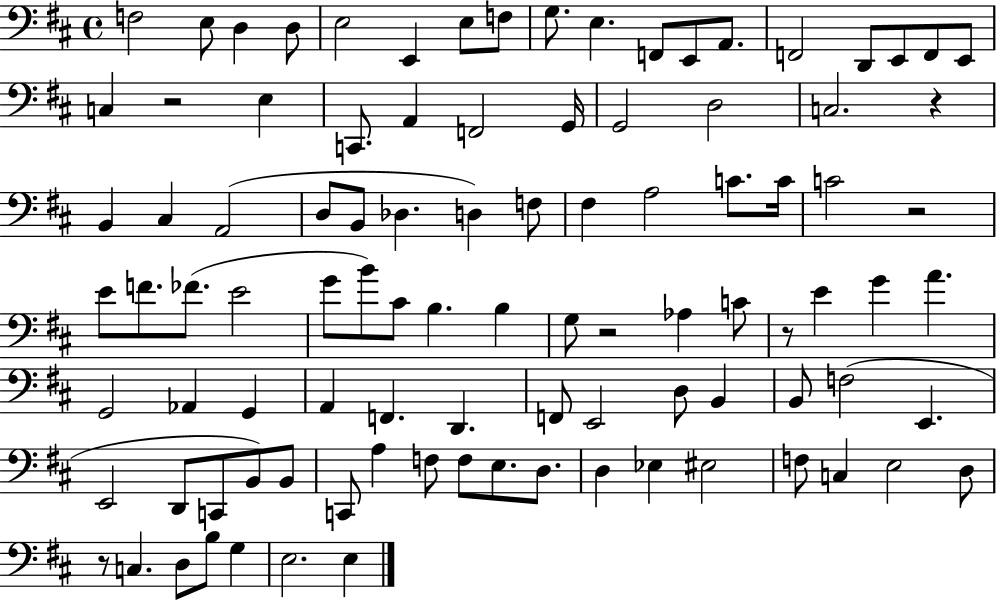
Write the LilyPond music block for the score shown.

{
  \clef bass
  \time 4/4
  \defaultTimeSignature
  \key d \major
  f2 e8 d4 d8 | e2 e,4 e8 f8 | g8. e4. f,8 e,8 a,8. | f,2 d,8 e,8 f,8 e,8 | \break c4 r2 e4 | c,8. a,4 f,2 g,16 | g,2 d2 | c2. r4 | \break b,4 cis4 a,2( | d8 b,8 des4. d4) f8 | fis4 a2 c'8. c'16 | c'2 r2 | \break e'8 f'8. fes'8.( e'2 | g'8 b'8) cis'8 b4. b4 | g8 r2 aes4 c'8 | r8 e'4 g'4 a'4. | \break g,2 aes,4 g,4 | a,4 f,4. d,4. | f,8 e,2 d8 b,4 | b,8 f2( e,4. | \break e,2 d,8 c,8 b,8) b,8 | c,8 a4 f8 f8 e8. d8. | d4 ees4 eis2 | f8 c4 e2 d8 | \break r8 c4. d8 b8 g4 | e2. e4 | \bar "|."
}